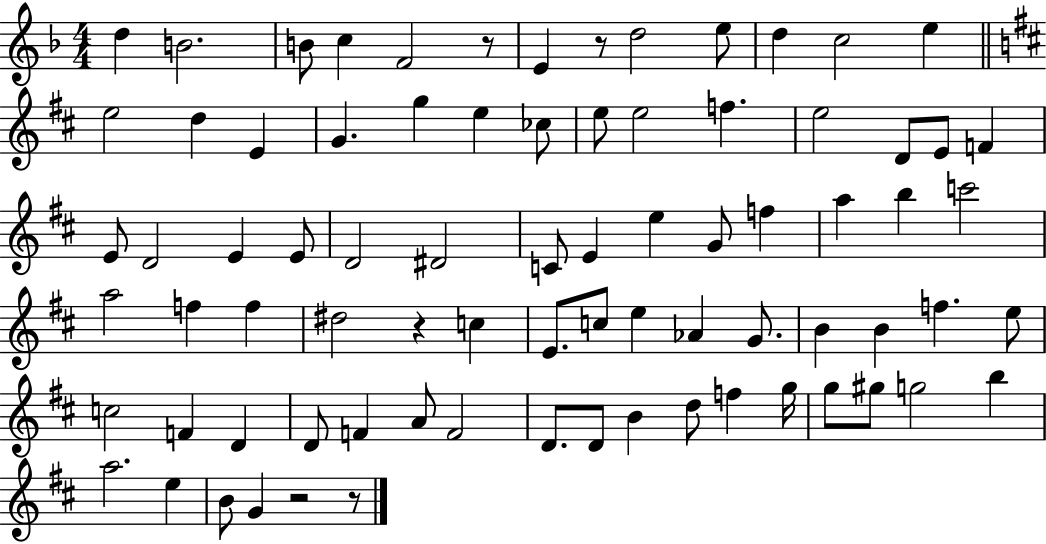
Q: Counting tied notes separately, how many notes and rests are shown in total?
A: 79